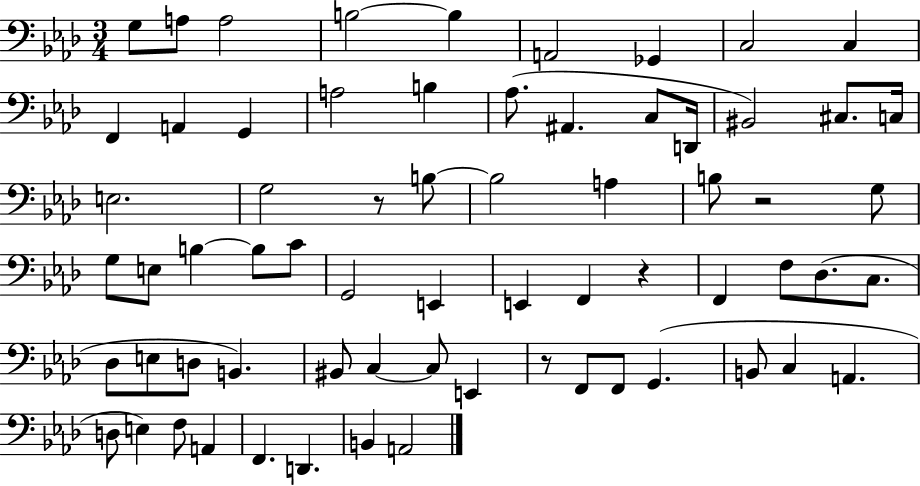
{
  \clef bass
  \numericTimeSignature
  \time 3/4
  \key aes \major
  g8 a8 a2 | b2~ b4 | a,2 ges,4 | c2 c4 | \break f,4 a,4 g,4 | a2 b4 | aes8.( ais,4. c8 d,16 | bis,2) cis8. c16 | \break e2. | g2 r8 b8~ | b2 a4 | b8 r2 g8 | \break g8 e8 b4~ b8 c'8 | g,2 e,4 | e,4 f,4 r4 | f,4 f8 des8.( c8. | \break des8 e8 d8 b,4.) | bis,8 c4~ c8 e,4 | r8 f,8 f,8 g,4.( | b,8 c4 a,4. | \break d8 e4) f8 a,4 | f,4. d,4. | b,4 a,2 | \bar "|."
}